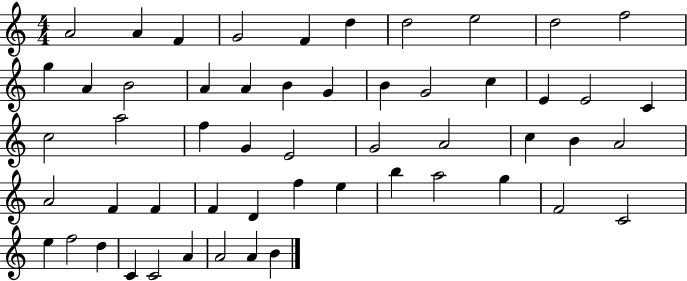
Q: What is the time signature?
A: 4/4